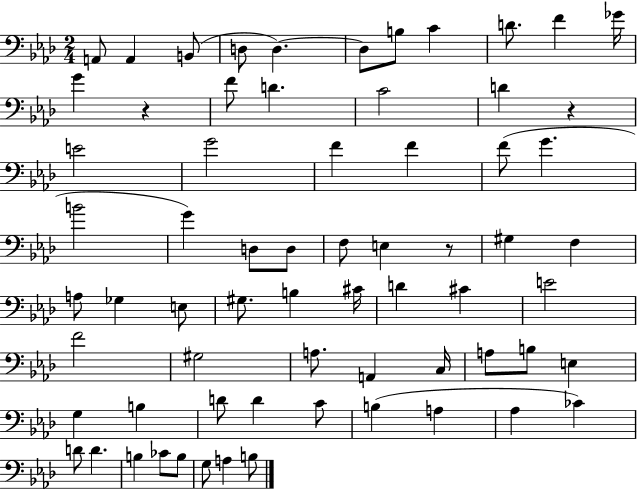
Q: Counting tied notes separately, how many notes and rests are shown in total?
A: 67